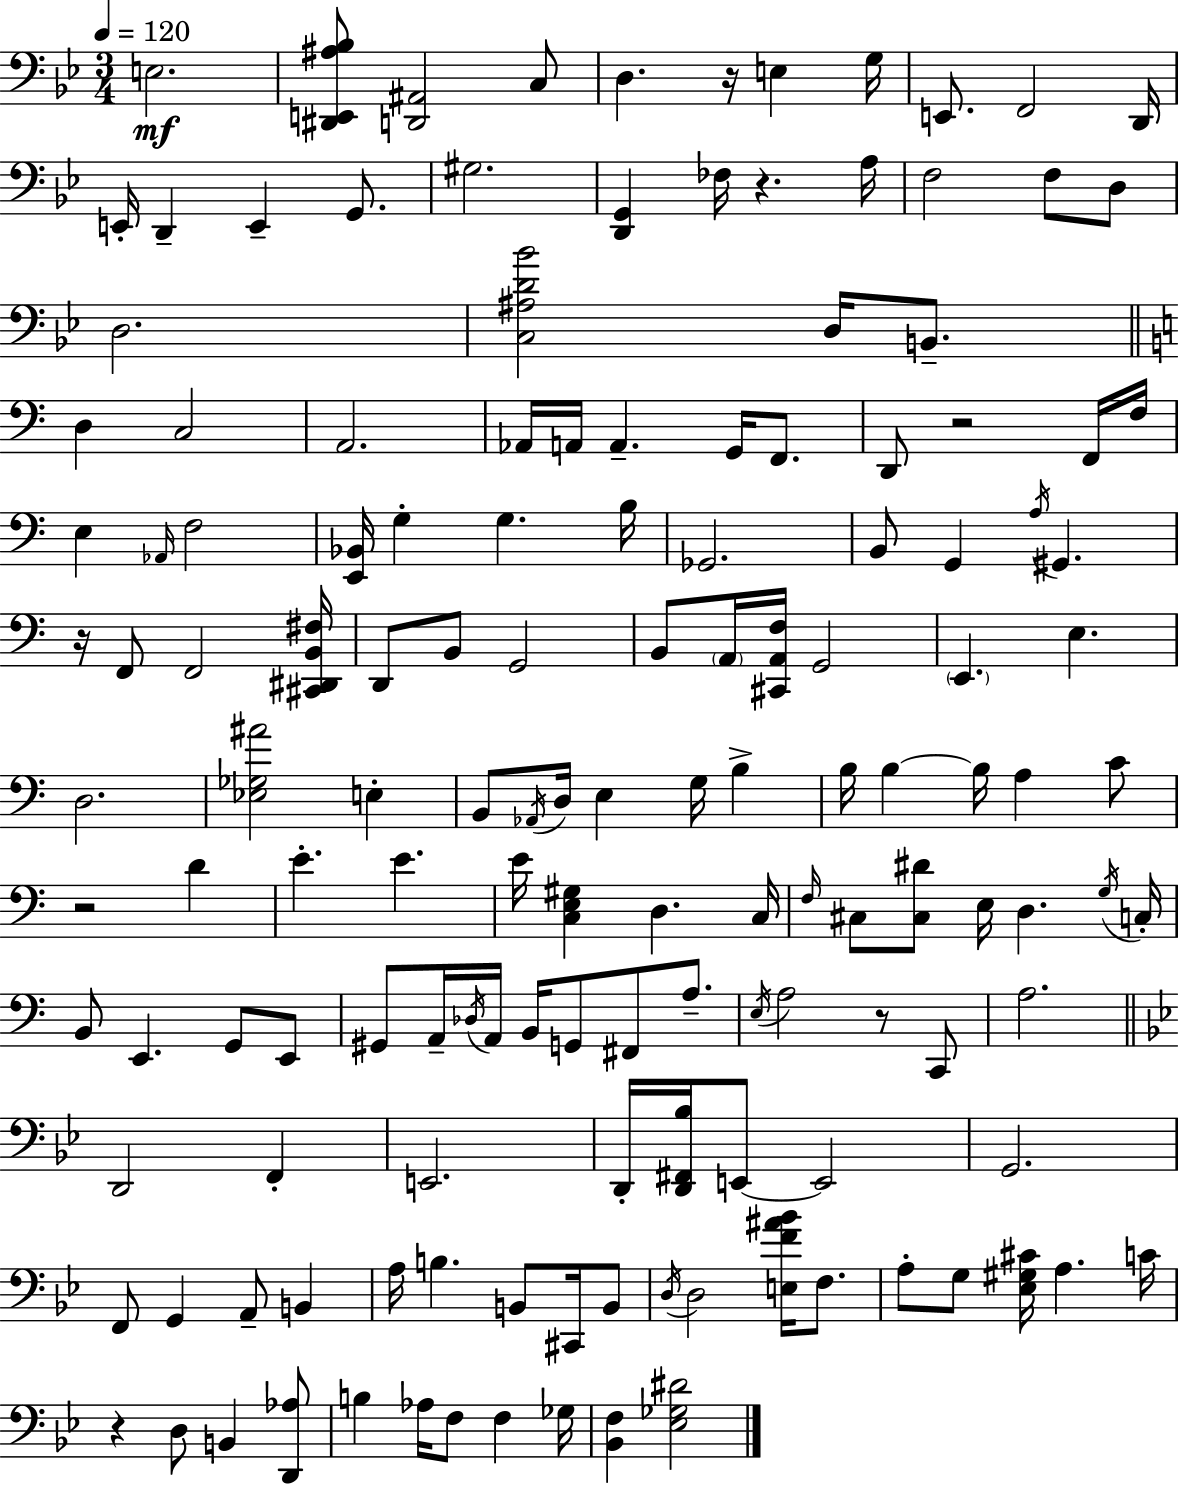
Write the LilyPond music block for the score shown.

{
  \clef bass
  \numericTimeSignature
  \time 3/4
  \key g \minor
  \tempo 4 = 120
  e2.\mf | <dis, e, ais bes>8 <d, ais,>2 c8 | d4. r16 e4 g16 | e,8. f,2 d,16 | \break e,16-. d,4-- e,4-- g,8. | gis2. | <d, g,>4 fes16 r4. a16 | f2 f8 d8 | \break d2. | <c ais d' bes'>2 d16 b,8.-- | \bar "||" \break \key c \major d4 c2 | a,2. | aes,16 a,16 a,4.-- g,16 f,8. | d,8 r2 f,16 f16 | \break e4 \grace { aes,16 } f2 | <e, bes,>16 g4-. g4. b16 | ges,2. | b,8 g,4 \acciaccatura { a16 } gis,4. | \break r16 f,8 f,2 <cis, dis, b, fis>16 | d,8 b,8 g,2 | b,8 \parenthesize a,16 <cis, a, f>16 g,2 | \parenthesize e,4. e4. | \break d2. | <ees ges ais'>2 e4-. | b,8 \acciaccatura { aes,16 } d16 e4 g16 b4-> | b16 b4~ b16 a4 c'8 | \break r2 d'4 | e'4.-. e'4. | e'16 <c e gis>4 d4. c16 | \grace { f16 } cis8 <cis dis'>8 e16 d4. \acciaccatura { g16 } c16-. | \break b,8 e,4. g,8 e,8 | gis,8 a,16-- \acciaccatura { des16 } a,16 b,16 g,8 fis,8 a8.-- | \acciaccatura { e16 } a2 r8 c,8 | a2. | \break \bar "||" \break \key bes \major d,2 f,4-. | e,2. | d,16-. <d, fis, bes>16 e,8~ e,2 | g,2. | \break f,8 g,4 a,8-- b,4 | a16 b4. b,8 cis,16 b,8 | \acciaccatura { d16 } d2 <e f' ais' bes'>16 f8. | a8-. g8 <ees gis cis'>16 a4. c'16 | \break r4 d8 b,4 <d, aes>8 | b4 aes16 f8 f4 ges16 | <bes, f>4 <ees ges dis'>2 | \bar "|."
}